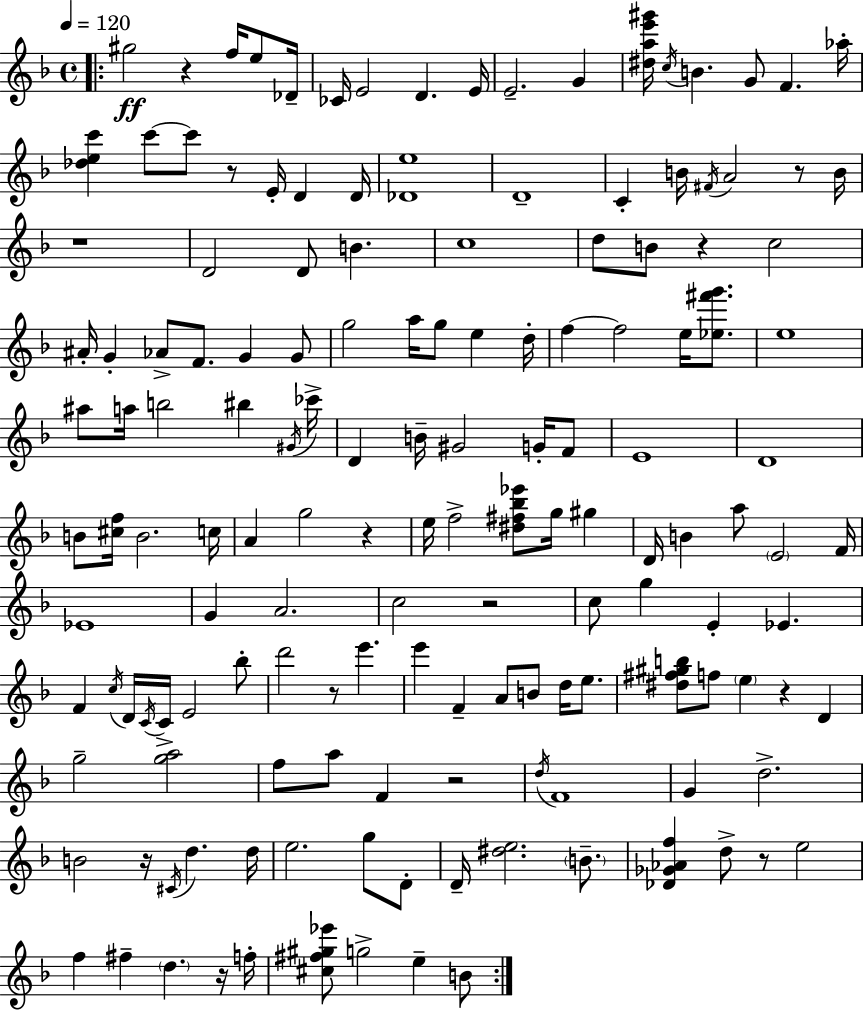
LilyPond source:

{
  \clef treble
  \time 4/4
  \defaultTimeSignature
  \key f \major
  \tempo 4 = 120
  \repeat volta 2 { \bar ".|:" gis''2\ff r4 f''16 e''8 des'16-- | ces'16 e'2 d'4. e'16 | e'2.-- g'4 | <dis'' a'' e''' gis'''>16 \acciaccatura { c''16 } b'4. g'8 f'4. aes''16-. | \break <des'' e'' c'''>4 c'''8~ c'''8 r8 e'16-. d'4 d'16 | <des' e''>1 | d'1-- | c'4-. b'16 \acciaccatura { fis'16 } a'2 r8 b'16 | \break r1 | d'2 d'8 b'4. | c''1 | d''8 b'8 r4 c''2 | \break ais'16-. g'4-. aes'8-> f'8. g'4 g'8 | g''2 a''16 g''8 e''4 d''16-. | f''4~ f''2 e''16 <ees'' fis''' g'''>8. | e''1 | \break ais''8 a''16 b''2 bis''4 \acciaccatura { gis'16 } ces'''16-> | d'4 b'16-- gis'2 g'16-. f'8 | e'1 | d'1 | \break b'8 <cis'' f''>16 b'2. c''16 | a'4 g''2 r4 | e''16 f''2-> <dis'' fis'' bes'' ees'''>8 g''16 gis''4 | d'16 b'4 a''8 \parenthesize e'2 f'16 | \break ees'1 | g'4 a'2. | c''2 r2 | c''8 g''4 e'4-. ees'4. | \break f'4 \acciaccatura { c''16 } d'16 \acciaccatura { c'16 } c'16-> e'2 bes''8-. | d'''2 r8 e'''4. | e'''4 f'4-- a'8 b'8 d''16 e''8. | <dis'' fis'' gis'' b''>8 f''8 \parenthesize e''4 r4 d'4 | \break g''2-- <g'' a''>2 | f''8 a''8 f'4 r2 | \acciaccatura { d''16 } f'1 | g'4 d''2.-> | \break b'2 r16 \acciaccatura { cis'16 } d''4. d''16 | e''2. g''8 d'8-. | d'16-- <dis'' e''>2. \parenthesize b'8.-- | <des' ges' aes' f''>4 d''8-> r8 e''2 | \break f''4 fis''4-- \parenthesize d''4. r16 f''16-. | <cis'' fis'' gis'' ees'''>8 g''2-> e''4-- b'8 | }
}